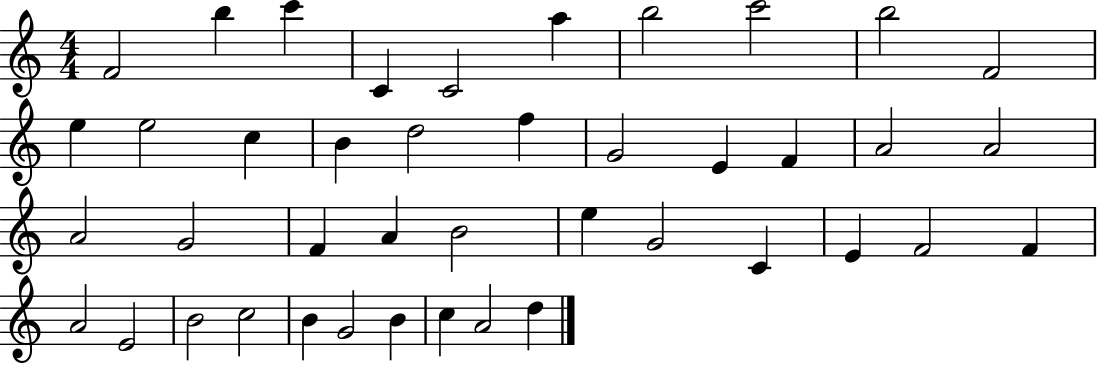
F4/h B5/q C6/q C4/q C4/h A5/q B5/h C6/h B5/h F4/h E5/q E5/h C5/q B4/q D5/h F5/q G4/h E4/q F4/q A4/h A4/h A4/h G4/h F4/q A4/q B4/h E5/q G4/h C4/q E4/q F4/h F4/q A4/h E4/h B4/h C5/h B4/q G4/h B4/q C5/q A4/h D5/q